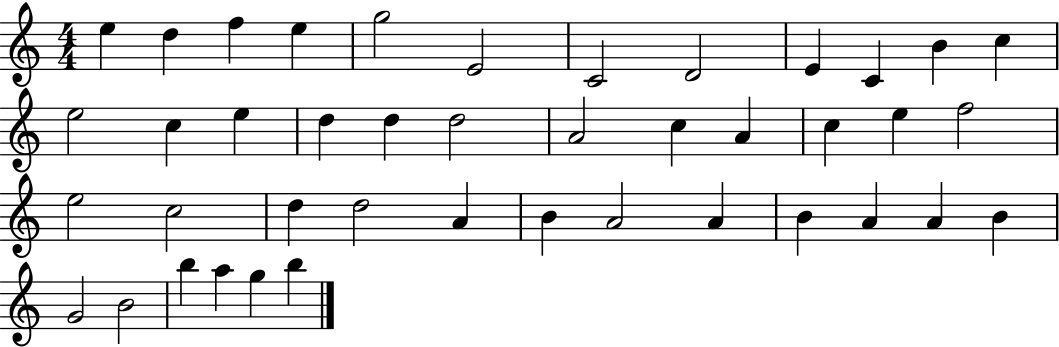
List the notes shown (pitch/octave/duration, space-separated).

E5/q D5/q F5/q E5/q G5/h E4/h C4/h D4/h E4/q C4/q B4/q C5/q E5/h C5/q E5/q D5/q D5/q D5/h A4/h C5/q A4/q C5/q E5/q F5/h E5/h C5/h D5/q D5/h A4/q B4/q A4/h A4/q B4/q A4/q A4/q B4/q G4/h B4/h B5/q A5/q G5/q B5/q